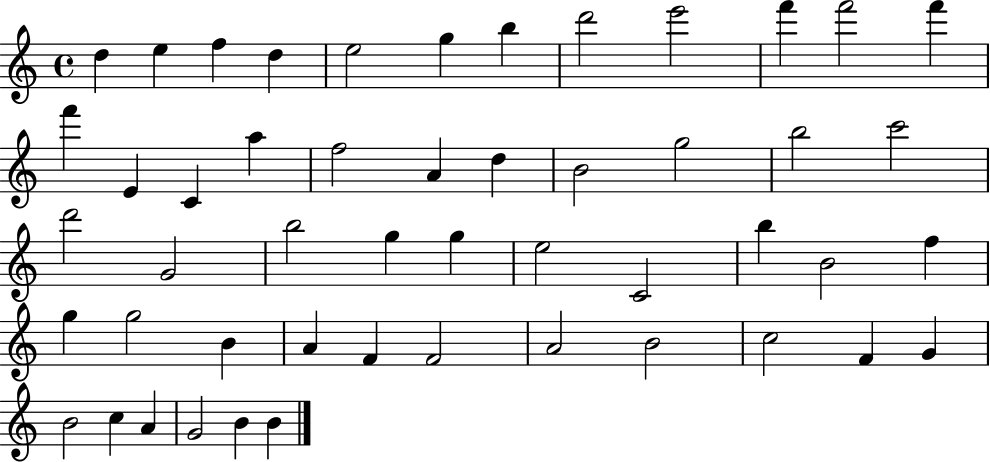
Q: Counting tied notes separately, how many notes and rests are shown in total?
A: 50